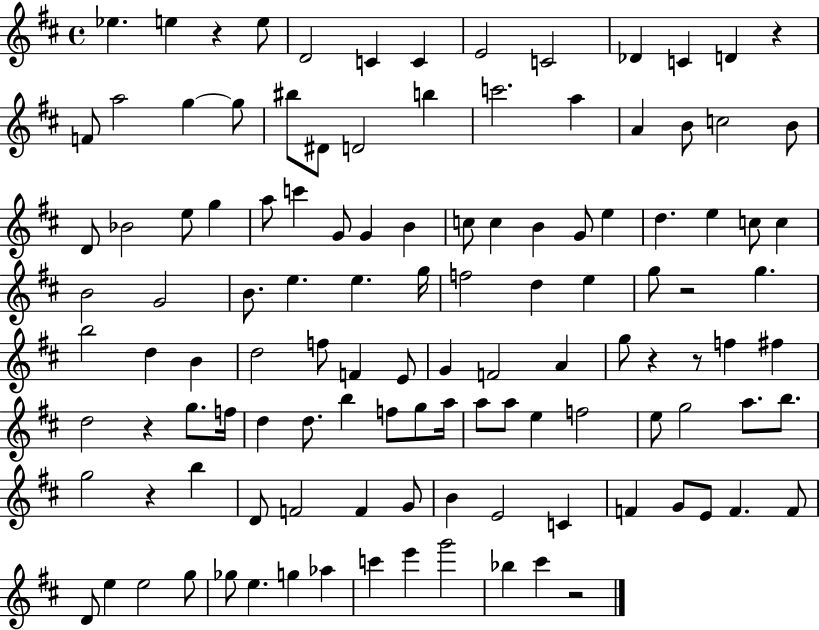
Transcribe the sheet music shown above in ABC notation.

X:1
T:
M:C
L:1/8
K:D
_e3 =e2 z2 =e | D4 =C2 =C2 | E4 =C4 | _D2 =C2 =D2 z2 |
=F a4 g2- g | ^b ^D =D4 =b2 | =c'6 a2 | A2 B =c4 B |
D _B4 e g2 | a =c'2 G G2 B2 | =c =c2 B2 G e2 | d3 e2 =c =c2 |
B4 G4 | B3/2 e3 e3 g/2 | =f4 d2 e2 | g z4 g3 |
b4 d2 B2 | d4 =f =F2 E | G2 =F4 A2 | g z2 z =f2 ^f2 |
d4 z2 g3/2 =f/2 | d2 d3/2 b2 =f g a/2 | a a e2 =f4 | e g4 a3/2 b3/2 |
g4 z2 b2 | D =F4 =F2 G | B2 E4 =C2 | =F2 G E =F3 =F |
D e2 e4 g | _g e3 =g2 _a2 | =c'2 e'2 g'4 | _b2 c'2 z4 |]